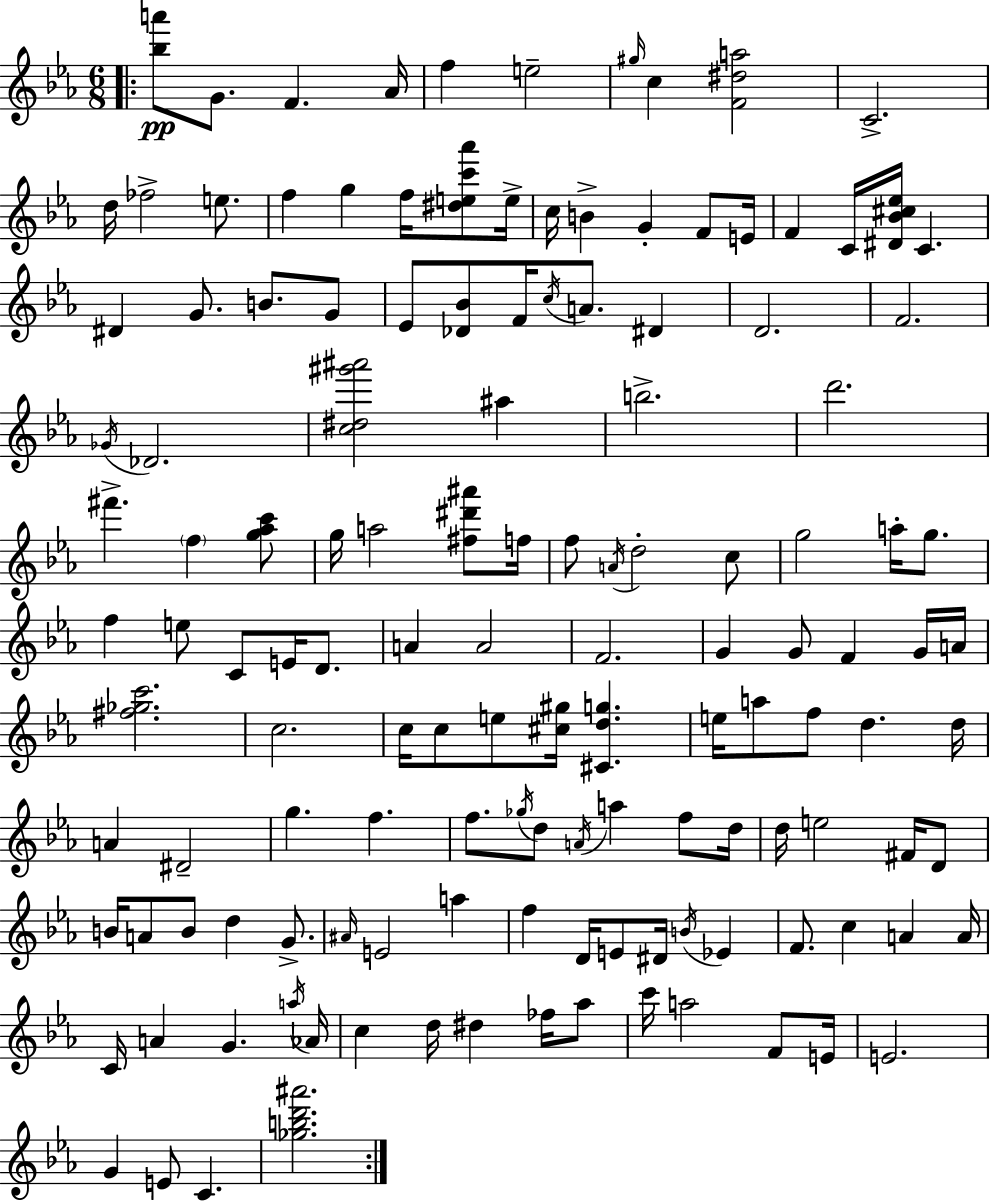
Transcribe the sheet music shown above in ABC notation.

X:1
T:
M:6/8
L:1/8
K:Eb
|: !pp![b=a'] G3/2 F3 _A/2 | f2 !tenuto!=e4 | {^g/2} c2 [F^d=a]4 | !accent!C6 |
d/2 !accent!_f4 =e3/2 | f2 g2 f/2 [^d=ec'a'] !accent!=e/2 | c/2 !accent!=B2 .G2 F =E/2 | F2 C/2 [^DB^ce]/2 =C3 |
^D2 G3/2 =B3/2 G | E [_DB] F/2 {/c/2} =A3/2 ^D2 | D6 | F6 |
{/_G/2} _D6 | [c^d^g'^a']4 ^a2 | !accent!=b6 | d'6 |
!accent!^f'3 =f2 [gac'] | g/2 =a4 [^f^d'^a'] =f/2 | f {/=A/2} .d4 c | g4 .=a/2 g3/2 |
f2 =e C =E/2 D3/2 | =A2 =A4 | F6 | G2 G F2 G/2 =A/2 |
[^f_gc']6 | c6 | c/2 c =e [^c^g]/2 [^Cd=g]3 | =e/2 =a f d3 d/2 |
=A2 !tenuto!^D4 | g3 f3 | f3/2 {/_g/2} d {/=A/2} =a2 f d/2 | d/2 =e4 ^F/2 D |
=B/2 =A =B d2 !accent!G3/2 | {^A/2} =E4 =a2 | f2 D/2 =E ^D/2 {/=B/2} _E2 | F3/2 c2 =A2 =A/2 |
C/2 =A2 G3 {/=a/2} _A/2 | c2 d/2 ^d2 _f/2 a | c'/2 =a4 F =E/2 | =E6 |
G2 =E C3 | [_g=bd'^a']6 :|